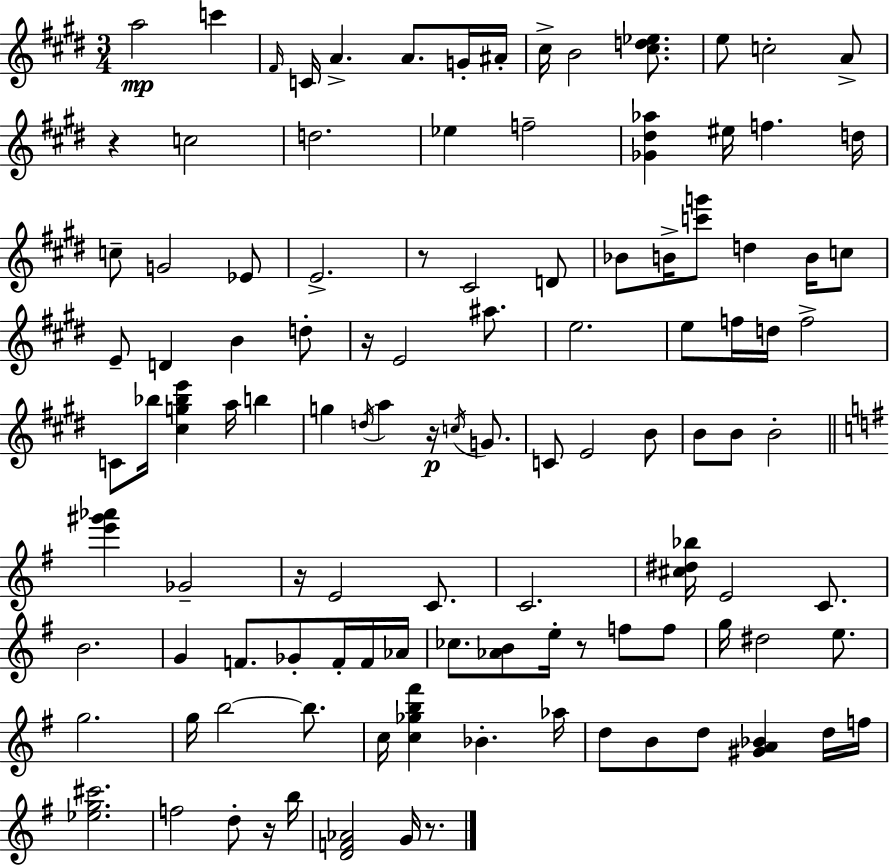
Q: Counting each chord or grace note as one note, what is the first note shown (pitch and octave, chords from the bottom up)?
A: A5